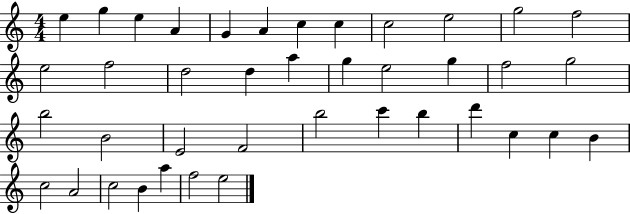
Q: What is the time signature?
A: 4/4